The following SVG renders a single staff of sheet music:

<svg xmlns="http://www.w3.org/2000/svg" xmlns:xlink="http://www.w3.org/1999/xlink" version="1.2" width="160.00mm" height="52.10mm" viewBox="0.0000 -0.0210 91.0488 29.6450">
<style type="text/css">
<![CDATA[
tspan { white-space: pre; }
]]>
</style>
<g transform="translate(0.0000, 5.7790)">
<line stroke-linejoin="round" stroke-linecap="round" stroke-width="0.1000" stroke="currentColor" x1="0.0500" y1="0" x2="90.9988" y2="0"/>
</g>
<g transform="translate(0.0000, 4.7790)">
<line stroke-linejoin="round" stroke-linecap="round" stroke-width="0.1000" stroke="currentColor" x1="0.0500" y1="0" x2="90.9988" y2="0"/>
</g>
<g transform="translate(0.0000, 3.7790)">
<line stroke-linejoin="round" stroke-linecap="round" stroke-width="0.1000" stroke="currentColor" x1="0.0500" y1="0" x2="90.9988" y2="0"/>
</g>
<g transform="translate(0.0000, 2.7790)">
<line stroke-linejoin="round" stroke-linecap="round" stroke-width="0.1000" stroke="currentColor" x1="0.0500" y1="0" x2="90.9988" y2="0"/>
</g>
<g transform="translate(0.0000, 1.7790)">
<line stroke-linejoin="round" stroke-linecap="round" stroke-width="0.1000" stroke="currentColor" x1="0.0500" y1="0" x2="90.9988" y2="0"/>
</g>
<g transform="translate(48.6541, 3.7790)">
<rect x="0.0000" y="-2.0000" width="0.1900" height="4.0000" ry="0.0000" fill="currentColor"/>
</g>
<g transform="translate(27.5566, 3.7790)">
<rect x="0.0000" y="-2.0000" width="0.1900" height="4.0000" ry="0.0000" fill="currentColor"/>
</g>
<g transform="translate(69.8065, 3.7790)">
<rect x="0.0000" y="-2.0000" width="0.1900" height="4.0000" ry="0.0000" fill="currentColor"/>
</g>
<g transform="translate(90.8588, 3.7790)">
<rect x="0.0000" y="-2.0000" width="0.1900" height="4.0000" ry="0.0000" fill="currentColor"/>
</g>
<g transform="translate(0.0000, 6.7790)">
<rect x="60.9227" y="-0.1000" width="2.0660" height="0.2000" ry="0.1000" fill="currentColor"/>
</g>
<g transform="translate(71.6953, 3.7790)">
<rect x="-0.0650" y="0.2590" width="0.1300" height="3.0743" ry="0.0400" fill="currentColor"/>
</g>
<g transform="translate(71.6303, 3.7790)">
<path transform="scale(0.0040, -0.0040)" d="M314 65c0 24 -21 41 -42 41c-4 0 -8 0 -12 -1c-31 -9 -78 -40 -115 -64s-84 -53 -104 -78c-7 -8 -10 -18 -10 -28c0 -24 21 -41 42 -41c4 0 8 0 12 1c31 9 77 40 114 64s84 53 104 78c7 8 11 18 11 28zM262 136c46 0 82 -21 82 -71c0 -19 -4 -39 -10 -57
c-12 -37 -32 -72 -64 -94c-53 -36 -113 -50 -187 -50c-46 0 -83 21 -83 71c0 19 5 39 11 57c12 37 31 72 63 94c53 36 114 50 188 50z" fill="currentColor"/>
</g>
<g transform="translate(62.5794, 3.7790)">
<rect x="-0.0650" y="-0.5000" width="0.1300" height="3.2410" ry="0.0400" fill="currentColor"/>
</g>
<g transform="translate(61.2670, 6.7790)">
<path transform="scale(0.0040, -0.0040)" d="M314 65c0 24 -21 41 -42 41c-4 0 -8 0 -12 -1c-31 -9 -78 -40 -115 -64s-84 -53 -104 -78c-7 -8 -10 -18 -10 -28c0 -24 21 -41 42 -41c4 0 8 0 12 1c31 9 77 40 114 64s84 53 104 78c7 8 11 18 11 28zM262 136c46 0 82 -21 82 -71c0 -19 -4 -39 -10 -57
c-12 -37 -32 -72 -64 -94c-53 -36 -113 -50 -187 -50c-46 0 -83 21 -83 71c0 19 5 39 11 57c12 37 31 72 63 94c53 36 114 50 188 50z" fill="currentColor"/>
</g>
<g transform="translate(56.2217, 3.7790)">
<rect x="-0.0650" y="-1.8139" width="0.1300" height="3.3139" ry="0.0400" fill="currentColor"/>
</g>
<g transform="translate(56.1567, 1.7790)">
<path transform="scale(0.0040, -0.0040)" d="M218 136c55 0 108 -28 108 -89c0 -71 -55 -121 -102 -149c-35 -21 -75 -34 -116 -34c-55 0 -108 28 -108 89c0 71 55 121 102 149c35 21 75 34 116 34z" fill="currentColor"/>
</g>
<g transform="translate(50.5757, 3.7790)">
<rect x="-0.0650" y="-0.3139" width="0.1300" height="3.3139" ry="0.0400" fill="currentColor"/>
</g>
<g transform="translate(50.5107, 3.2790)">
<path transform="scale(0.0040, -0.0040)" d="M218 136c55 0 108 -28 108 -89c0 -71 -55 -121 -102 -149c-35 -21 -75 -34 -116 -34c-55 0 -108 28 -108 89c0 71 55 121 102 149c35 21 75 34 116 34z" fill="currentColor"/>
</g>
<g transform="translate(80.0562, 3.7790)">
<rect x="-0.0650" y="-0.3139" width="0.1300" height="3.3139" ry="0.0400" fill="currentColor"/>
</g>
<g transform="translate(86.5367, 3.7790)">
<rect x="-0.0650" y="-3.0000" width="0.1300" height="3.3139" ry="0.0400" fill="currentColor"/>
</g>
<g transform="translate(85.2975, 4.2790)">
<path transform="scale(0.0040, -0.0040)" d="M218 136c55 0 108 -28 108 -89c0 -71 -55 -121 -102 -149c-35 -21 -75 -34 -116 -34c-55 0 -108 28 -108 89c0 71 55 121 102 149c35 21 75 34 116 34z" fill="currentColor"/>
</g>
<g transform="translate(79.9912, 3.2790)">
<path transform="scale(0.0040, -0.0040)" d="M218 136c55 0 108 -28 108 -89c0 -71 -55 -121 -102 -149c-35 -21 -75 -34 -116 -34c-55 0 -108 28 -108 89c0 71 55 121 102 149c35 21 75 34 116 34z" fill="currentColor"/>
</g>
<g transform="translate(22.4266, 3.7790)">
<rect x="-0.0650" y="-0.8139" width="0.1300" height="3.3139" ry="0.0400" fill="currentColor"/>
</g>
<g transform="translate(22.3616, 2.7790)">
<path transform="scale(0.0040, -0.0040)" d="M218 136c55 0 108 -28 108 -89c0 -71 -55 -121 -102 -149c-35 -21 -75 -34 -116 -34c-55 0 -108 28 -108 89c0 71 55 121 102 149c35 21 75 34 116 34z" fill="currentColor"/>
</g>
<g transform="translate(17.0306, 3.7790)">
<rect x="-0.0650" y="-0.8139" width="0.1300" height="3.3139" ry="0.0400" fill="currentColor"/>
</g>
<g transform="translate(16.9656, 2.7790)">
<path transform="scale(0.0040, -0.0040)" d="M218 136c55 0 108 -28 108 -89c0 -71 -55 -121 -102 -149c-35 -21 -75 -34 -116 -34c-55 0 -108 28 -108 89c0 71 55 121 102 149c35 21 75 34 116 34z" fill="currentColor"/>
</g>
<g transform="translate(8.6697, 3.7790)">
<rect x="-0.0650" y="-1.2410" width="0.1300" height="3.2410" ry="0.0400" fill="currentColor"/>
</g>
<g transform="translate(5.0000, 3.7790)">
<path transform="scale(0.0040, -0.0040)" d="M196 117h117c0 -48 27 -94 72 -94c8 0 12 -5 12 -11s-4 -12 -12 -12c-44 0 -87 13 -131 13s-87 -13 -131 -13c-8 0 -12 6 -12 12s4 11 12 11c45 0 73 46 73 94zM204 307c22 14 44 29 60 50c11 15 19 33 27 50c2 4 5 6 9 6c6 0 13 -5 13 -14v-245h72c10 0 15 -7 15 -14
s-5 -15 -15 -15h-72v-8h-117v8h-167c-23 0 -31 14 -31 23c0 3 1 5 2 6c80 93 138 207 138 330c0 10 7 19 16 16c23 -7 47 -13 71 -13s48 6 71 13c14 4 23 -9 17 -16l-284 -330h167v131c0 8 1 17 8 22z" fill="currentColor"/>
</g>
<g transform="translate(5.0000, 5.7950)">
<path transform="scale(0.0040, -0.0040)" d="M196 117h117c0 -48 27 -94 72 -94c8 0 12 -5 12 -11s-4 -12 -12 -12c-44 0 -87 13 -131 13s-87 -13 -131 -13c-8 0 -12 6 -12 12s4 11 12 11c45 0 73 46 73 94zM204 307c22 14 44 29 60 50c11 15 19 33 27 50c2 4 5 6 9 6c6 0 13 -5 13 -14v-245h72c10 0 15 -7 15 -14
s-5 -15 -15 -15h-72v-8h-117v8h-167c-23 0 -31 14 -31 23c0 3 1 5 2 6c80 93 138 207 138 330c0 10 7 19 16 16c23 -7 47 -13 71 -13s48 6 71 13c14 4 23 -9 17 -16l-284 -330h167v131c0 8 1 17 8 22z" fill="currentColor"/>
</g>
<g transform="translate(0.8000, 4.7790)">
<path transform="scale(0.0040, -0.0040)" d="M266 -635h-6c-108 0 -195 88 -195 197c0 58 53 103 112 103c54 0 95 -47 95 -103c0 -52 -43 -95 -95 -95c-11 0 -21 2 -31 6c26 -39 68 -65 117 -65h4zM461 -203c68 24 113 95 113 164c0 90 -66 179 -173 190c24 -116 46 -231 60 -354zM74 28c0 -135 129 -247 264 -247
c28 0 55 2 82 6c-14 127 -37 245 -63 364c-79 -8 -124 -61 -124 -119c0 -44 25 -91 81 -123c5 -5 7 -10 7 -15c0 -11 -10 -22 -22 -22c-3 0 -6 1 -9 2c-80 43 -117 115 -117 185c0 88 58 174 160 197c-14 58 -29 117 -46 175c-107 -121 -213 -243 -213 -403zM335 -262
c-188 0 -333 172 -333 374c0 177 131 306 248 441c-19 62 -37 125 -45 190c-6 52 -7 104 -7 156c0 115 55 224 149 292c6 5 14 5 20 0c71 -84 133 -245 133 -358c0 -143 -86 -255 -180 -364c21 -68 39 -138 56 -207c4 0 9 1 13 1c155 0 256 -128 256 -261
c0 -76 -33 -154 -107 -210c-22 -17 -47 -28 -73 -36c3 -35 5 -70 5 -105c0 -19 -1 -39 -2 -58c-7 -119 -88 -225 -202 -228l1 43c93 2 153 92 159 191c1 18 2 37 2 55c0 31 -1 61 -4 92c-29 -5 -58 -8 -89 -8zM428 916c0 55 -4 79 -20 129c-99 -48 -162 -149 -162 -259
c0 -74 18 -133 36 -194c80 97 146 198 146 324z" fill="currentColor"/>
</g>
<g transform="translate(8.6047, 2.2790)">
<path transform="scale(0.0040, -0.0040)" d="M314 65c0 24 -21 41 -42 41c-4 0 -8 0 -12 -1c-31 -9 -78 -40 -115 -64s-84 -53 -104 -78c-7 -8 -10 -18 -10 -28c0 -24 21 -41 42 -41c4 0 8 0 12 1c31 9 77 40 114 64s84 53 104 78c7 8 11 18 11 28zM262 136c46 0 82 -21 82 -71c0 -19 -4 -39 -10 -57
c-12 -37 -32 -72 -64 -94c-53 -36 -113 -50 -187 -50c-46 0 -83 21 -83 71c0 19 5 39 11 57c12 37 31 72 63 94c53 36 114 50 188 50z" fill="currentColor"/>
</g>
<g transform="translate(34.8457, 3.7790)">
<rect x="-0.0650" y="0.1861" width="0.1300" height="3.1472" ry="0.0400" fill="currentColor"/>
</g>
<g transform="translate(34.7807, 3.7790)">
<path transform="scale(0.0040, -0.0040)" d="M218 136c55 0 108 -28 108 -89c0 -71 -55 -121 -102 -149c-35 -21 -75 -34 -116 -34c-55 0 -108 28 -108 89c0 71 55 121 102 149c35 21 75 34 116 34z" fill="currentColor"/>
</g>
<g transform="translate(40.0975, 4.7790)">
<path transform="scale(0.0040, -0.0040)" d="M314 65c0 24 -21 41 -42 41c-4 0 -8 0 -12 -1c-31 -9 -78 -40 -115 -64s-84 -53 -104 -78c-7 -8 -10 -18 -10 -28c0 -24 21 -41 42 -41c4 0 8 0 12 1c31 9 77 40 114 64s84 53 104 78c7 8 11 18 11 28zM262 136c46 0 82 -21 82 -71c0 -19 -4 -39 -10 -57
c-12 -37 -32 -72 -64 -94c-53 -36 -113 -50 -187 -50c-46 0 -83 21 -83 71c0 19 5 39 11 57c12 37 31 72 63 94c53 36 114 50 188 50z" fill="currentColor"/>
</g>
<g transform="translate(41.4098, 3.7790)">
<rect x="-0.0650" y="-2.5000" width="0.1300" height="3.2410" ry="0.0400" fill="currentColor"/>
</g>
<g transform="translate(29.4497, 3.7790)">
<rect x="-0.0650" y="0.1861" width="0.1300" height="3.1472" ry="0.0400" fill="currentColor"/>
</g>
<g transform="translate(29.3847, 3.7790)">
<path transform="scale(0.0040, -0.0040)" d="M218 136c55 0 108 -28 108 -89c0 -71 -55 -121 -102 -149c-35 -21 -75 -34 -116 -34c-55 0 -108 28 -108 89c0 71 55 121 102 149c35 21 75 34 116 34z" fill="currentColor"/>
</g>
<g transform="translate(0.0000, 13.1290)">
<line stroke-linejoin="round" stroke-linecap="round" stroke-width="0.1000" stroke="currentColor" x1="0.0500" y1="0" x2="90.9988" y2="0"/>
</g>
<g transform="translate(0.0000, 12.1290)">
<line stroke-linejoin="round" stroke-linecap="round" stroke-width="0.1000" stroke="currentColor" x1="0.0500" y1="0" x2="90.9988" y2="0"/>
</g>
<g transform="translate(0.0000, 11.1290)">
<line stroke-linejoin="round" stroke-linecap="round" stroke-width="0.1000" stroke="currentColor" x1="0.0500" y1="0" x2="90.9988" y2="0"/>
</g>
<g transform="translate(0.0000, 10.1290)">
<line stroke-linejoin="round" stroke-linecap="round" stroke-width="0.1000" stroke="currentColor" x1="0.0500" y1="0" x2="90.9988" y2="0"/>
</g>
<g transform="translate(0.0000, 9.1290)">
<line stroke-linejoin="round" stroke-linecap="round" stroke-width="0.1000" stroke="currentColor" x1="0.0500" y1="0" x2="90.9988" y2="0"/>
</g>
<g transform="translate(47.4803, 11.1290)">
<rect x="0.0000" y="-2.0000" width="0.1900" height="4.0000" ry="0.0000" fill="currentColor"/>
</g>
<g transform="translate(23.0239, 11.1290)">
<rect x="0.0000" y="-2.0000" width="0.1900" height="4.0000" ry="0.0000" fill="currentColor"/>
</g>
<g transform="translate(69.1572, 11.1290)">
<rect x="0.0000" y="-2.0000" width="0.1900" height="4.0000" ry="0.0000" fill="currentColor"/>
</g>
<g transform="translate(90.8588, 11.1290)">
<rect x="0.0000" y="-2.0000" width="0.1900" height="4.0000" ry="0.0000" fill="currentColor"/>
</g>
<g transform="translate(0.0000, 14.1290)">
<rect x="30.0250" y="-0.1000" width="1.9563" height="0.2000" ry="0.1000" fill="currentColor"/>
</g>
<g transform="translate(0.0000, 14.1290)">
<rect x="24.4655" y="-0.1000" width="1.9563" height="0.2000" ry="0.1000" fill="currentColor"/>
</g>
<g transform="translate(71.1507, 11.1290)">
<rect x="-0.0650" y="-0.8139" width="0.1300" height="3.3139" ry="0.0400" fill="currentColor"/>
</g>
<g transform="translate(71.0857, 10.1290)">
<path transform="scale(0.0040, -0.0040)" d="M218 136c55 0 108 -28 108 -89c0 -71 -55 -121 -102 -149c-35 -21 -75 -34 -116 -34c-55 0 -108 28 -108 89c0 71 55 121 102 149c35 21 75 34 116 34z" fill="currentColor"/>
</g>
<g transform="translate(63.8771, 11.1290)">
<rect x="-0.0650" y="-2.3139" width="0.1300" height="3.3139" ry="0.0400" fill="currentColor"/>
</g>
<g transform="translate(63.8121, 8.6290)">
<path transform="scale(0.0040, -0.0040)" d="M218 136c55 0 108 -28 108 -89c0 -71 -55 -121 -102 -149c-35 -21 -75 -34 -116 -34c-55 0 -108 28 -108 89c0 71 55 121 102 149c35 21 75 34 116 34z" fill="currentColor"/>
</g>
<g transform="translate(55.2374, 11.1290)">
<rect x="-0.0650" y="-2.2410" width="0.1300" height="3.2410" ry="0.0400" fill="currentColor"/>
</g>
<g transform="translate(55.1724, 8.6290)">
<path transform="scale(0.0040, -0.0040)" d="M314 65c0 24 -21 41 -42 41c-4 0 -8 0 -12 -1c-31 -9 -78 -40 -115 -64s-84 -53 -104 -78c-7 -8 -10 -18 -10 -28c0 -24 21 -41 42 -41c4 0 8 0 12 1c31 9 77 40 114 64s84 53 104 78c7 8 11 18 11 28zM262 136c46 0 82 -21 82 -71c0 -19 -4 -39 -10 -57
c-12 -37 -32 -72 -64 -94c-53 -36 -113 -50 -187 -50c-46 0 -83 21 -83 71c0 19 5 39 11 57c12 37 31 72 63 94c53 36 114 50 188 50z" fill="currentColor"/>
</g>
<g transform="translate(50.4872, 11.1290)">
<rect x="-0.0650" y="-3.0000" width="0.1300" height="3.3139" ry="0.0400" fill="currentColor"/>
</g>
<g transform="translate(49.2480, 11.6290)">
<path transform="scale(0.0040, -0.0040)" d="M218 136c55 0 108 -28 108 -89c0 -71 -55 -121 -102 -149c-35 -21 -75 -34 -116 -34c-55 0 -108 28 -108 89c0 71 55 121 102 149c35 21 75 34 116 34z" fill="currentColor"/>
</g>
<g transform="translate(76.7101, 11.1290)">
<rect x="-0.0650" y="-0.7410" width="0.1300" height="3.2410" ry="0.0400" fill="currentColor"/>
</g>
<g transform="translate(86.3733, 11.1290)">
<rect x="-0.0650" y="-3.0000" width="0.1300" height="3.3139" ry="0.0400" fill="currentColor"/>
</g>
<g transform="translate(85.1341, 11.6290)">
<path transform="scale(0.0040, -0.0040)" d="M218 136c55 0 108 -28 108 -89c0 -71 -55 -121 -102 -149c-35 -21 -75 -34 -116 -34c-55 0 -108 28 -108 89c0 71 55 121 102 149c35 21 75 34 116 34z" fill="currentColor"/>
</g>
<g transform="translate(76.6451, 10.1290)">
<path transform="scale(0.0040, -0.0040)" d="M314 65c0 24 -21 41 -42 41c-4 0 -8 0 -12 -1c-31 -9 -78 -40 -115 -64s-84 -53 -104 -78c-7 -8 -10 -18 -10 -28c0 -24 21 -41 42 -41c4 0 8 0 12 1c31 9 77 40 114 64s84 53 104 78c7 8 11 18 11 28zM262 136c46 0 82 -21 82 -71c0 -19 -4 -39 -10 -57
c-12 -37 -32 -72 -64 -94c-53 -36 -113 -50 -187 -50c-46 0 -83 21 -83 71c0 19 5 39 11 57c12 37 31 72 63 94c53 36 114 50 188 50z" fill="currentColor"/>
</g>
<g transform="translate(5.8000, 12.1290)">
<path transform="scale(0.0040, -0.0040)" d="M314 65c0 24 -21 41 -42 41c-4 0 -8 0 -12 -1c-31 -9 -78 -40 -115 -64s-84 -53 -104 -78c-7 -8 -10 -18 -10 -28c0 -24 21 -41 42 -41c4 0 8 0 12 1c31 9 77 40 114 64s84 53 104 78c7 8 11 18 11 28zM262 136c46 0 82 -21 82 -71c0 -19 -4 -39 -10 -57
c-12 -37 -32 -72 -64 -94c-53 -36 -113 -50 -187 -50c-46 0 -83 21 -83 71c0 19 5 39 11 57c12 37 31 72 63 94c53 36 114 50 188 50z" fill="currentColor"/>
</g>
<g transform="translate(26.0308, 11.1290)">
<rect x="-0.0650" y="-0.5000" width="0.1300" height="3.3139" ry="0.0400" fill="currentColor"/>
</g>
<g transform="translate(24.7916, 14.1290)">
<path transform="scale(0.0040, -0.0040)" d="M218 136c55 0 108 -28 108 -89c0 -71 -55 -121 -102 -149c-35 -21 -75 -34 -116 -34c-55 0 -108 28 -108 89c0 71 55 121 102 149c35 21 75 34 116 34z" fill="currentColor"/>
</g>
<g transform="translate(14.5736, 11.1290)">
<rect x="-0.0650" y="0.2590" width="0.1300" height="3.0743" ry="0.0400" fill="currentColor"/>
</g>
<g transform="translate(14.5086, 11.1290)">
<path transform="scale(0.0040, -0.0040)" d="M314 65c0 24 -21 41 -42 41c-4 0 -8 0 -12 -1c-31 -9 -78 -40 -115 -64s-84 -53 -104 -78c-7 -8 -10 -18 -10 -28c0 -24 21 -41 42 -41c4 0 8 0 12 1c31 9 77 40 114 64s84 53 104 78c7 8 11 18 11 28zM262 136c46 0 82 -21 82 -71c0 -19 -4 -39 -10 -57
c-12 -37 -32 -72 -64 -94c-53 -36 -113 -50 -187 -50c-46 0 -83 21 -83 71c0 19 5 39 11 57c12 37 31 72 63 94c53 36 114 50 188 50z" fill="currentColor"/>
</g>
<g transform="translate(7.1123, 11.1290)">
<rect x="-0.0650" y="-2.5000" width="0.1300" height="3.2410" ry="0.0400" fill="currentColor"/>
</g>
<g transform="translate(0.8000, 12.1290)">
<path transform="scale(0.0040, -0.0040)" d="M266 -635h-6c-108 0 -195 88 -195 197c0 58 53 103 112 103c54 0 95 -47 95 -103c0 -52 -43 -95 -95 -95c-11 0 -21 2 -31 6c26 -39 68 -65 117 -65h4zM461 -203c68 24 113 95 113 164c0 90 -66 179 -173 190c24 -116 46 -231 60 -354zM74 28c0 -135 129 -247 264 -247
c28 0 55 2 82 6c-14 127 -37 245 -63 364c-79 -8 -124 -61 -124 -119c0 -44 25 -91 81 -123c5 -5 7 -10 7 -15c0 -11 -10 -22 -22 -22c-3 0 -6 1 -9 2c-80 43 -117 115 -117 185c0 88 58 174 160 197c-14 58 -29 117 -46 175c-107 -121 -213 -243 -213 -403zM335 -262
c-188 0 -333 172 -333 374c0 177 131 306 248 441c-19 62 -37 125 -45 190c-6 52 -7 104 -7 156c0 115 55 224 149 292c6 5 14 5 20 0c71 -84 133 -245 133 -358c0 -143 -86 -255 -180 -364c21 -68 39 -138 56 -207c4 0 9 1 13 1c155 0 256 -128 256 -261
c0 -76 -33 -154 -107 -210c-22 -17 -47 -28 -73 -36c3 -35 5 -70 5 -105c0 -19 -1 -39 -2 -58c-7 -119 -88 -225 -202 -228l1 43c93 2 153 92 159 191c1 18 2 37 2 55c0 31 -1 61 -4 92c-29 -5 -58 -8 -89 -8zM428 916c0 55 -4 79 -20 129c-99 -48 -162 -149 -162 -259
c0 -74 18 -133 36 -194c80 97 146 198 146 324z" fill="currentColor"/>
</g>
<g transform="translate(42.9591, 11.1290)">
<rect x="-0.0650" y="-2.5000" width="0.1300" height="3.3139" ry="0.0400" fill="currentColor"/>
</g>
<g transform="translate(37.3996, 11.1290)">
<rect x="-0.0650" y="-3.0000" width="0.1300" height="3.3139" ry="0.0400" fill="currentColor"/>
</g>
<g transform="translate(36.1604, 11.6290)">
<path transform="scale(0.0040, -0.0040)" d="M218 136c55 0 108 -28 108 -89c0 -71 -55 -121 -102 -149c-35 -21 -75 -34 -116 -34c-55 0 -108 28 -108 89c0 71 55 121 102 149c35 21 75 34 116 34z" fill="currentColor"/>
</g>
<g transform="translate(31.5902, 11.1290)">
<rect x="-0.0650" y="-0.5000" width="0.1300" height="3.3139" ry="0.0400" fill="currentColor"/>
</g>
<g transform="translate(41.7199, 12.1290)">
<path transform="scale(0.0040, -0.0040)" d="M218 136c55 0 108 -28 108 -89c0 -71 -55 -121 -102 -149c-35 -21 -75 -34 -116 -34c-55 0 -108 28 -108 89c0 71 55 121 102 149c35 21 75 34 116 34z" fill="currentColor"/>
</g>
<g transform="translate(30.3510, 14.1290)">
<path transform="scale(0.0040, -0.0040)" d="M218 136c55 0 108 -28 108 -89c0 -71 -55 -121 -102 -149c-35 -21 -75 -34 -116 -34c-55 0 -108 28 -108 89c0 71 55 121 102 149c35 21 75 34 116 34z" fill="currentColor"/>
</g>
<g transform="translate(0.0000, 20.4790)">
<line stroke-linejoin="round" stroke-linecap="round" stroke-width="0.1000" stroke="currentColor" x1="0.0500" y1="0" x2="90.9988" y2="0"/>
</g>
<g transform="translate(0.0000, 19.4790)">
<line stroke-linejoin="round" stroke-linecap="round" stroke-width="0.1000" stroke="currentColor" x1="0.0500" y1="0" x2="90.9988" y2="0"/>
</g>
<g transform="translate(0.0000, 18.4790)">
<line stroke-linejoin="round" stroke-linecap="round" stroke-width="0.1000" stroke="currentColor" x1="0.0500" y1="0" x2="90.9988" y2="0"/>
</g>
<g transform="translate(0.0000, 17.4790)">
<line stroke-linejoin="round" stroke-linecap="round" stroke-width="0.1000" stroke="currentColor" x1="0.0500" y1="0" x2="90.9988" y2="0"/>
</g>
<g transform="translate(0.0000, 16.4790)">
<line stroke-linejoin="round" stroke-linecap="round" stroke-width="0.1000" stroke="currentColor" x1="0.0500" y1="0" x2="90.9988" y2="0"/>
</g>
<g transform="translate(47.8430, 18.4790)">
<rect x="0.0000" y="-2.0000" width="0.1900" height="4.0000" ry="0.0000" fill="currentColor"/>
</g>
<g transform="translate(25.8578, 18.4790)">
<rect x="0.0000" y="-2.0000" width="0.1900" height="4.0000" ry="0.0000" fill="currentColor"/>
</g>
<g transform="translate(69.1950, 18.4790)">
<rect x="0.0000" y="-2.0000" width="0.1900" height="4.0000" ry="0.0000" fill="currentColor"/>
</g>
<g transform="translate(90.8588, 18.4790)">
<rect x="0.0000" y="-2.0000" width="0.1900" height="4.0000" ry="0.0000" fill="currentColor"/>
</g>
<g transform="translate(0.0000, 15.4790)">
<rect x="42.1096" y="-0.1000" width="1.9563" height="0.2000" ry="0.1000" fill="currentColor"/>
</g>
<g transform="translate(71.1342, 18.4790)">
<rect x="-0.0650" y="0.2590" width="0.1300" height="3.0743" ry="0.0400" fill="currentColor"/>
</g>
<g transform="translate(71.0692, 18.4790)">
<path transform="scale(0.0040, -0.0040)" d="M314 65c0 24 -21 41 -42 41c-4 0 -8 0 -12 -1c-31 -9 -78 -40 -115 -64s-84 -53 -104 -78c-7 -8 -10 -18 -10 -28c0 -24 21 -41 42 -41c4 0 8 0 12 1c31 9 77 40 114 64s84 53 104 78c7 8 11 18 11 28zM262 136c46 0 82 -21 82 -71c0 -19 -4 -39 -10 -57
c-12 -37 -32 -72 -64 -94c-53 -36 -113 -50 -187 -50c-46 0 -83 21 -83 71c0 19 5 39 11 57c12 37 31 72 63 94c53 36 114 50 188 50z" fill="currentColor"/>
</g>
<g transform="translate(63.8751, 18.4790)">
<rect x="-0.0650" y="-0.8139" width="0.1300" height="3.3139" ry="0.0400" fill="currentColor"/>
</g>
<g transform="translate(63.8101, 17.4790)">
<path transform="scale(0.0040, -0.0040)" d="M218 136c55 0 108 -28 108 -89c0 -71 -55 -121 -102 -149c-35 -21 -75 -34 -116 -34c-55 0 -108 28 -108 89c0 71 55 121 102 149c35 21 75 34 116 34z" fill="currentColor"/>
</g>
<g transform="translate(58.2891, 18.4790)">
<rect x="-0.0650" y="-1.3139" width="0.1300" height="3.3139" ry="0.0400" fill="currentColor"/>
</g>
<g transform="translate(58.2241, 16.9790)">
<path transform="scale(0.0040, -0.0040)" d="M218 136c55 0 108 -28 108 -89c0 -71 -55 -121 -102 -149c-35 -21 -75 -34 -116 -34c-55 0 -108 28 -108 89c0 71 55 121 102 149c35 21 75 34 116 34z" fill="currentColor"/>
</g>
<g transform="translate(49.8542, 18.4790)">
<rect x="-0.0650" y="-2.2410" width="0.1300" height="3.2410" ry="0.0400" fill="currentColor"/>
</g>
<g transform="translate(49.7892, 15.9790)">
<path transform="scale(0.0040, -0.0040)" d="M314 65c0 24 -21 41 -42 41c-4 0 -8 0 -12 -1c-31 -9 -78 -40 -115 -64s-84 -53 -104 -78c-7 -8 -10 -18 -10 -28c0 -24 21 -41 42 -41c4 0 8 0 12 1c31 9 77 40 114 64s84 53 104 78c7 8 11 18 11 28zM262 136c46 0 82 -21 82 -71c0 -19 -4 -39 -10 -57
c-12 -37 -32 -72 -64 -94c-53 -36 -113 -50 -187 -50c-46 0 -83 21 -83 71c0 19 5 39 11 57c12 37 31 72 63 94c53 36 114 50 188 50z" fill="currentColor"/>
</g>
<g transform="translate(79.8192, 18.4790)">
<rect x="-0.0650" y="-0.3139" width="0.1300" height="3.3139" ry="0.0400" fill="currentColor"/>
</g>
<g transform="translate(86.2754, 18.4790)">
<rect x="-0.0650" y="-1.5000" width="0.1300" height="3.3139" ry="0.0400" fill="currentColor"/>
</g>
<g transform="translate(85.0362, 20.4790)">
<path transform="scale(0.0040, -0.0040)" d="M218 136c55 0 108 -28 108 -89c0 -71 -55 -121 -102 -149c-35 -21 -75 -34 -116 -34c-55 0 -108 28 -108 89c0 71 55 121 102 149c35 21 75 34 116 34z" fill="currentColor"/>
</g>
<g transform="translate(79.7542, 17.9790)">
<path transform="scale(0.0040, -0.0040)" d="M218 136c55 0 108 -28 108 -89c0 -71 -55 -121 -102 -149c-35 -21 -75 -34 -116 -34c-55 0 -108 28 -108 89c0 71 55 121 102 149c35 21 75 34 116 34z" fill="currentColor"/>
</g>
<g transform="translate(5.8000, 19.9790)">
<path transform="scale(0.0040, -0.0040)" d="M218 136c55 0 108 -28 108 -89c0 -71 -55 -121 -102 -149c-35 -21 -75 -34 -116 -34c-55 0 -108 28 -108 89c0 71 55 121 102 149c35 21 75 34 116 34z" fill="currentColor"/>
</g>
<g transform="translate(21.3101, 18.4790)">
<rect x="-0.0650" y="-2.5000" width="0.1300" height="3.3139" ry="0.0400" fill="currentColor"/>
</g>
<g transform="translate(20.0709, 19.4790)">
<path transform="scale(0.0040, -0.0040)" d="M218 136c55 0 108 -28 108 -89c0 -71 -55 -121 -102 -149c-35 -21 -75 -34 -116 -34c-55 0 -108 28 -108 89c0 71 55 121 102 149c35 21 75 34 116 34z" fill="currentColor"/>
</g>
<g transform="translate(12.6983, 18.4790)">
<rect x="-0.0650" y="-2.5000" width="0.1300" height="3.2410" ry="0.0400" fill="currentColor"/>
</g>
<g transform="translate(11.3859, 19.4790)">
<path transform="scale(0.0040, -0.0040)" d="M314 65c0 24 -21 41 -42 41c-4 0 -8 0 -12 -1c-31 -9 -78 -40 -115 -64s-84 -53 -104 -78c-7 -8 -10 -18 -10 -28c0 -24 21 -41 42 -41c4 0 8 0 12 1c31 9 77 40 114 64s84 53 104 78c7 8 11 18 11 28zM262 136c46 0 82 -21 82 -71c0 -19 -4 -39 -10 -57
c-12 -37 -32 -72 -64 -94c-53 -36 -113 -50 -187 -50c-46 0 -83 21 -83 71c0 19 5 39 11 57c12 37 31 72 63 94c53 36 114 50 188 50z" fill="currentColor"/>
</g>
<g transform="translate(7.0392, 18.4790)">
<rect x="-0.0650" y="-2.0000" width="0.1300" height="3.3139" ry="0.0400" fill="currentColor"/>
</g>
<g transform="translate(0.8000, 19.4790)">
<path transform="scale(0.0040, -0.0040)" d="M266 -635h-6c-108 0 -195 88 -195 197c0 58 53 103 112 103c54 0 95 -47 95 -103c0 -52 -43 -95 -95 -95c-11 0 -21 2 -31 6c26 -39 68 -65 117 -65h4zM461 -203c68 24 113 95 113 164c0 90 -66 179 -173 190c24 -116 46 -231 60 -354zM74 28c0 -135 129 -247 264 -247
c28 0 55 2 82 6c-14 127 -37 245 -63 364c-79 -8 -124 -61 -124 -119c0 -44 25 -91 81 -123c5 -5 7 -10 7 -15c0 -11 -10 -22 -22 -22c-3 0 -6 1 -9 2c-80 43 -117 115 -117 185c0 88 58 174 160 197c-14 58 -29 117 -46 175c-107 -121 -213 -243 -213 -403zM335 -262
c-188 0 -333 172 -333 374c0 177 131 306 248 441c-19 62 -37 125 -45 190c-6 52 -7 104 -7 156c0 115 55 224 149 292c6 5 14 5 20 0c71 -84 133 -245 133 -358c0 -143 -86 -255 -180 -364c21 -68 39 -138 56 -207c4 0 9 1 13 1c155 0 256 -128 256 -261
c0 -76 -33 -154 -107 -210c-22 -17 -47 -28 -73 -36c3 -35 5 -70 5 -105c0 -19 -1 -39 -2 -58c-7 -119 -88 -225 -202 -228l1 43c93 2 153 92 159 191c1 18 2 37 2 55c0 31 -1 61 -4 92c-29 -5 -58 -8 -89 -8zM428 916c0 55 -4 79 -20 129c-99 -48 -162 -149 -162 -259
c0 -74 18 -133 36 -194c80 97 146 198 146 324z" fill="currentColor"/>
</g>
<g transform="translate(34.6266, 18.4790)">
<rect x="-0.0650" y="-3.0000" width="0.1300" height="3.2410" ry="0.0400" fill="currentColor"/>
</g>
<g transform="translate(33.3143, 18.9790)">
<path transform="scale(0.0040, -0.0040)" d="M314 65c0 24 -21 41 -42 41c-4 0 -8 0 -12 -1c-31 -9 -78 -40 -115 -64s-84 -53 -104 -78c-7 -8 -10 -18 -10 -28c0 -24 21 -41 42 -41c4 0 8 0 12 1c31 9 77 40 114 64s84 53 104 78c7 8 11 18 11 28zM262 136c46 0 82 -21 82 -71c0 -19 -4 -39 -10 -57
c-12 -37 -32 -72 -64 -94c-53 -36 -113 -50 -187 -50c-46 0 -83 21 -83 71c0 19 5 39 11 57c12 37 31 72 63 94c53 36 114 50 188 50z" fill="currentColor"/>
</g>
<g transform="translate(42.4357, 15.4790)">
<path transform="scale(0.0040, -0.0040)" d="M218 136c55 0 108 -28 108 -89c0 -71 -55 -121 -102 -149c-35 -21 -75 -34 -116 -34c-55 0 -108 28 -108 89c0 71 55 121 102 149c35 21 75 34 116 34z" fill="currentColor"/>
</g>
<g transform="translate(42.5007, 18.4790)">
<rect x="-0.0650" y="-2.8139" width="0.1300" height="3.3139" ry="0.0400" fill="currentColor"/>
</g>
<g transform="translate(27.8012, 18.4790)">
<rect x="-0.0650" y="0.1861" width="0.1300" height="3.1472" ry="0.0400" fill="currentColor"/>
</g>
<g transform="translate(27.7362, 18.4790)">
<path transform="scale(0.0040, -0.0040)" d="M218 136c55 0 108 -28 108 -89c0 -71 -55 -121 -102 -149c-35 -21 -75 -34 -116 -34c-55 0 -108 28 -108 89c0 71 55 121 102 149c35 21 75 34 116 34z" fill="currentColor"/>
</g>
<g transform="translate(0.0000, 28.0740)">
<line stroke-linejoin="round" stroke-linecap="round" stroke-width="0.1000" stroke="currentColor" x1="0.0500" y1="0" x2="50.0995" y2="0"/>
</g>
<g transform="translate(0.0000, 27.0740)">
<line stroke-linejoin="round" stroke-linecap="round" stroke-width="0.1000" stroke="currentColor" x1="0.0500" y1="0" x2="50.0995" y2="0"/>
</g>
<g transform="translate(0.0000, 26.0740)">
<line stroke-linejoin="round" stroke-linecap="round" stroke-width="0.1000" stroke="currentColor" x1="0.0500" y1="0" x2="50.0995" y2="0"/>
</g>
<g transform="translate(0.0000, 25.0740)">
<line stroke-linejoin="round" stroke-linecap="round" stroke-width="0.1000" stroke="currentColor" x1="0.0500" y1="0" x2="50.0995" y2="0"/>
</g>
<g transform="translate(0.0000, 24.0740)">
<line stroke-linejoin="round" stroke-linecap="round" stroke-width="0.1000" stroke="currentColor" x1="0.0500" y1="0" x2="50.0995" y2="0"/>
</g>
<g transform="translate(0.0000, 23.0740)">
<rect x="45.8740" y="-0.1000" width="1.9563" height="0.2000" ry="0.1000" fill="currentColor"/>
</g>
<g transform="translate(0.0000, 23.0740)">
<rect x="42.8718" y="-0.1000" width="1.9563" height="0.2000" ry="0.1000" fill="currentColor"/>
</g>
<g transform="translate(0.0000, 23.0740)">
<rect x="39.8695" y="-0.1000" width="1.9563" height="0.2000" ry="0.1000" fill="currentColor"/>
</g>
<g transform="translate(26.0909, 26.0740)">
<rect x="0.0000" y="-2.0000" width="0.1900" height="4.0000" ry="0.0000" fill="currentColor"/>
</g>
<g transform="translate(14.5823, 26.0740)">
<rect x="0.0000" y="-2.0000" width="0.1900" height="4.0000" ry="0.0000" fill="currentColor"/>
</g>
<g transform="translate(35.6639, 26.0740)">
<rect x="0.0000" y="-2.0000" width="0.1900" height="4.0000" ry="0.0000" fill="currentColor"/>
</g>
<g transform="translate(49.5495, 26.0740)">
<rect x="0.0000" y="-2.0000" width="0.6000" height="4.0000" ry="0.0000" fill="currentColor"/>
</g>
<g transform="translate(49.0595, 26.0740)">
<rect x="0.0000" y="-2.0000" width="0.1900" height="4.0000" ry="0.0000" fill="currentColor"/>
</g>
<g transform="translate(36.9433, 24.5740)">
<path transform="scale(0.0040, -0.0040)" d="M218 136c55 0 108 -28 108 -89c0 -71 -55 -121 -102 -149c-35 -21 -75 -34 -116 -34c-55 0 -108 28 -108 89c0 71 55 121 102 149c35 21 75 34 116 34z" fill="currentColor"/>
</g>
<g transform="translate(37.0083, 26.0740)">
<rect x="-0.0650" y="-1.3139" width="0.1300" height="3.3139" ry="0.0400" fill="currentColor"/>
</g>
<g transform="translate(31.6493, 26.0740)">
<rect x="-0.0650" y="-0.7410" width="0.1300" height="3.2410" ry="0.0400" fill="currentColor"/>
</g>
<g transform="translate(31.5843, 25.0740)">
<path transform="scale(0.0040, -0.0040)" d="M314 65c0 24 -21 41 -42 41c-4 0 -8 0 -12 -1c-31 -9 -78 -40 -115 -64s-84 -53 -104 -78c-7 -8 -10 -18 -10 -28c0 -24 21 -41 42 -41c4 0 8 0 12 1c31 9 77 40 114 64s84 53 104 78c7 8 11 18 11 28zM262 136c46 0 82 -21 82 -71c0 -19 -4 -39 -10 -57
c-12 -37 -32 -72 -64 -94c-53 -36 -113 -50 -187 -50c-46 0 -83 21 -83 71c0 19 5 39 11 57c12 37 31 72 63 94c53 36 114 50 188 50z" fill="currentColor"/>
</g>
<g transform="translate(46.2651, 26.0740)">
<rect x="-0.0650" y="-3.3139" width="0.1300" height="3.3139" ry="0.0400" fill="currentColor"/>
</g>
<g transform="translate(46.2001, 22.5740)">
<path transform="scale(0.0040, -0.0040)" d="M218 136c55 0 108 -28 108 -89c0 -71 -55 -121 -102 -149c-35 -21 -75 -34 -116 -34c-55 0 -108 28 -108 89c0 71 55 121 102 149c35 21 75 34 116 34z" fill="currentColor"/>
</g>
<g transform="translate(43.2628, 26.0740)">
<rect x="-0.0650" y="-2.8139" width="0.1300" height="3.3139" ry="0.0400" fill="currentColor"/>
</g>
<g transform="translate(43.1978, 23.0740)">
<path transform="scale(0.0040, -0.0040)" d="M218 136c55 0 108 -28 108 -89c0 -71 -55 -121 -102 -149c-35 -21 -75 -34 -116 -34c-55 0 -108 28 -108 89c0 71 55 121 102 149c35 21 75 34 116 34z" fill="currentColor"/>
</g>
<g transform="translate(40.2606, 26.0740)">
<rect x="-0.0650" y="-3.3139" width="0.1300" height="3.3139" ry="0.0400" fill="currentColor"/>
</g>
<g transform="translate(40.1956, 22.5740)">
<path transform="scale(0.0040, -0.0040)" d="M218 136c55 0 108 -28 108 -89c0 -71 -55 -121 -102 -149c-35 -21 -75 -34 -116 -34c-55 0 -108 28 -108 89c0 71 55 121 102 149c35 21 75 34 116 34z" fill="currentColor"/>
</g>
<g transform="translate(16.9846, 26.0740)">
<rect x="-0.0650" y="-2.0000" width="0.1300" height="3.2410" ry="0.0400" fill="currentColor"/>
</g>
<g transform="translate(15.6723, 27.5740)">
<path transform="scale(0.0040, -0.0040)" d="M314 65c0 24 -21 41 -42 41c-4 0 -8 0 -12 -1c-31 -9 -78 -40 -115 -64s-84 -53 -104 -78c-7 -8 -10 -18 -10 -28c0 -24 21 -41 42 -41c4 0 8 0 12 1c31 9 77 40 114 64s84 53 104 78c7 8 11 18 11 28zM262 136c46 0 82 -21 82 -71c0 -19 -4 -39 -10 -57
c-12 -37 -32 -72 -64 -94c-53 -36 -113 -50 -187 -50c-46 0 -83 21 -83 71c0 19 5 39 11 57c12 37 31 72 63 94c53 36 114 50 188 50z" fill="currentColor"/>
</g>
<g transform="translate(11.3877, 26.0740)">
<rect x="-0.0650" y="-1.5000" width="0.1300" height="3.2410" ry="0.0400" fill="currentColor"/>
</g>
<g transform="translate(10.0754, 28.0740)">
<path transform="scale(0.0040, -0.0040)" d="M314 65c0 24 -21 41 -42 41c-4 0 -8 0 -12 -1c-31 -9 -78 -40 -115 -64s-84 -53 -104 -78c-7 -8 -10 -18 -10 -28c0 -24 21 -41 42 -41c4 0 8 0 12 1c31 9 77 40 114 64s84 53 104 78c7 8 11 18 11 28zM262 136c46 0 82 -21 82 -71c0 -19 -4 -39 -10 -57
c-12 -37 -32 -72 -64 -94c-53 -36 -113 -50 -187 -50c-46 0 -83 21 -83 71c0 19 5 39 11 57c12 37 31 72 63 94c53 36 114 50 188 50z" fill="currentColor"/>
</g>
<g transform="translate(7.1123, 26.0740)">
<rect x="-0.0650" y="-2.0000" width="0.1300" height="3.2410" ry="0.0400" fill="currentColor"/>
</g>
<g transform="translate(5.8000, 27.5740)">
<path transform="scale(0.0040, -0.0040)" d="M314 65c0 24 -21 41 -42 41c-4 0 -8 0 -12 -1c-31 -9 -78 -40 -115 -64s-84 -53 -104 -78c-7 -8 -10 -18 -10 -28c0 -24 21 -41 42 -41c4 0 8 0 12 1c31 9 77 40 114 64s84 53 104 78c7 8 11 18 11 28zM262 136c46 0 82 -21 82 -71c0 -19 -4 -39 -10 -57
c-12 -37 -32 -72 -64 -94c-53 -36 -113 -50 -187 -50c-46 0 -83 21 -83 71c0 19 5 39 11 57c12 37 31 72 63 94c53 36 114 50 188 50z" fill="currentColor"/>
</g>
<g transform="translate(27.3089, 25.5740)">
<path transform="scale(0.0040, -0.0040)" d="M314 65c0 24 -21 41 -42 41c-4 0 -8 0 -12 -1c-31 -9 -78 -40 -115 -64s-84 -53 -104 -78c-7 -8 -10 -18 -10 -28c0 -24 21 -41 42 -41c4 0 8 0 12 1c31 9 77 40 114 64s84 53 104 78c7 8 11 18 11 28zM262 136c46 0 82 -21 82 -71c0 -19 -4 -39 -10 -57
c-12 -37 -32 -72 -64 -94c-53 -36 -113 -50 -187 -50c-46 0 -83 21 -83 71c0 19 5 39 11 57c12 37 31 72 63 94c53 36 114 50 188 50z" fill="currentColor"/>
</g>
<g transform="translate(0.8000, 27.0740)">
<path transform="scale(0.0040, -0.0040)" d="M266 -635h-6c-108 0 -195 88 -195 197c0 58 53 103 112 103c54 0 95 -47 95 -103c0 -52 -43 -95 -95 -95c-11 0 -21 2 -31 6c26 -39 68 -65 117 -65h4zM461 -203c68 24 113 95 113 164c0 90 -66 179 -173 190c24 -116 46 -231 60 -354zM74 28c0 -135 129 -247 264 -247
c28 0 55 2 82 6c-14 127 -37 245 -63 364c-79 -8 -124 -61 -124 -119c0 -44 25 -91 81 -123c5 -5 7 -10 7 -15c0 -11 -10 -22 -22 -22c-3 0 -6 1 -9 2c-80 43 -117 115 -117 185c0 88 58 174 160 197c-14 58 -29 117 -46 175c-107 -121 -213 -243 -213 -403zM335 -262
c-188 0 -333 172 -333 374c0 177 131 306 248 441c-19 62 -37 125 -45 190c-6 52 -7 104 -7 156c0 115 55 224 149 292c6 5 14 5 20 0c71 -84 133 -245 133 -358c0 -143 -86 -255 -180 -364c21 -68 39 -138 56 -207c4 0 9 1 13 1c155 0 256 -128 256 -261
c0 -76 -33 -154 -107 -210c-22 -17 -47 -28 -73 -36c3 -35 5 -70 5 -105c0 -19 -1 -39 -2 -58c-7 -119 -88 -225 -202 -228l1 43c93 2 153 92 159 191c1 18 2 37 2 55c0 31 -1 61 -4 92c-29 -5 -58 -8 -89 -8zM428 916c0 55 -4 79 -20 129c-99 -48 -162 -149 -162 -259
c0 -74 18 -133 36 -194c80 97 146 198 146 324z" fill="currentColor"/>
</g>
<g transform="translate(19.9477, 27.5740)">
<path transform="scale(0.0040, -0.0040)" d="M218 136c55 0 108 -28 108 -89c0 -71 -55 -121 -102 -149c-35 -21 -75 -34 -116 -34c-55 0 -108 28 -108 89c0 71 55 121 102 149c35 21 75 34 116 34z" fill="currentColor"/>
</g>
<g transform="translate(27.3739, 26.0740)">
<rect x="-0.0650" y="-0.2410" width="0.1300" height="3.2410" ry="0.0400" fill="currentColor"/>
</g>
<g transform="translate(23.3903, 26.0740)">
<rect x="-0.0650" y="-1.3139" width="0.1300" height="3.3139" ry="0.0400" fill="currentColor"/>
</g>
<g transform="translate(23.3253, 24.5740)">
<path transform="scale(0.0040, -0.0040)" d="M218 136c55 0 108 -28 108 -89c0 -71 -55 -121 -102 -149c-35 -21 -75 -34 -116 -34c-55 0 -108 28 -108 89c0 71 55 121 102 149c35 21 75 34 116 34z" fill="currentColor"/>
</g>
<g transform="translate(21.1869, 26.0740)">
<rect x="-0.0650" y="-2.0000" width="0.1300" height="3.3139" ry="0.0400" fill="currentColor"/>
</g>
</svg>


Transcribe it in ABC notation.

X:1
T:
M:4/4
L:1/8
K:C
e4 d2 d2 | B2 B2 G4 | c2 f2 C4 | B4 c2 A2 |
G4 B4 | C2 C2 A2 G2 | A2 g4 g2 | d2 d4 A2 |
F2 G4 G2 | B2 A4 a2 | g4 e2 d2 | B4 c2 E2 |
F4 E4 | F4 F2 e2 | c4 d4 | e2 b2 a2 b2 |]